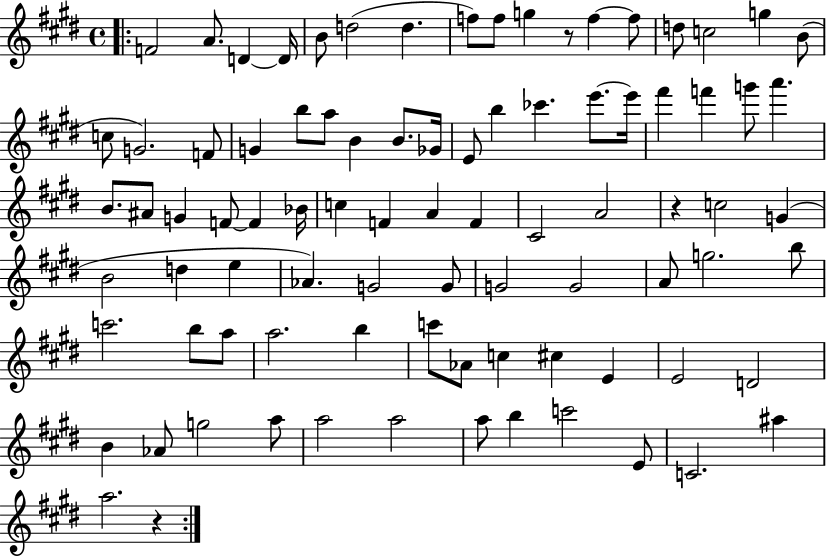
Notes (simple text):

F4/h A4/e. D4/q D4/s B4/e D5/h D5/q. F5/e F5/e G5/q R/e F5/q F5/e D5/e C5/h G5/q B4/e C5/e G4/h. F4/e G4/q B5/e A5/e B4/q B4/e. Gb4/s E4/e B5/q Cb6/q. E6/e. E6/s F#6/q F6/q G6/e A6/q. B4/e. A#4/e G4/q F4/e F4/q Bb4/s C5/q F4/q A4/q F4/q C#4/h A4/h R/q C5/h G4/q B4/h D5/q E5/q Ab4/q. G4/h G4/e G4/h G4/h A4/e G5/h. B5/e C6/h. B5/e A5/e A5/h. B5/q C6/e Ab4/e C5/q C#5/q E4/q E4/h D4/h B4/q Ab4/e G5/h A5/e A5/h A5/h A5/e B5/q C6/h E4/e C4/h. A#5/q A5/h. R/q